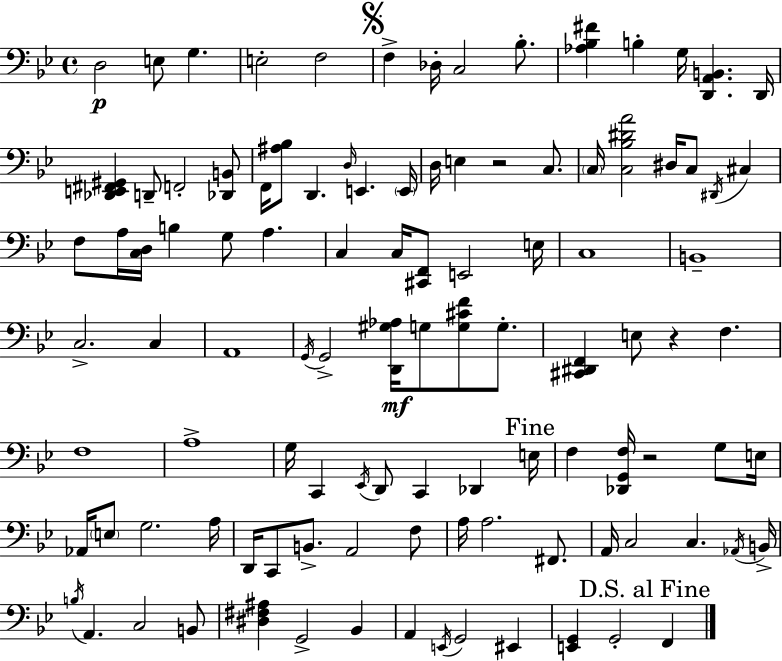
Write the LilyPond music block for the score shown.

{
  \clef bass
  \time 4/4
  \defaultTimeSignature
  \key g \minor
  d2\p e8 g4. | e2-. f2 | \mark \markup { \musicglyph "scripts.segno" } f4-> des16-. c2 bes8.-. | <aes bes fis'>4 b4-. g16 <d, a, b,>4. d,16 | \break <des, e, fis, gis,>4 d,8-- f,2-. <des, b,>8 | f,16 <ais bes>8 d,4. \grace { d16 } e,4. \parenthesize e,16 | d16 e4 r2 c8. | \parenthesize c16 <c bes dis' a'>2 dis16 c8 \acciaccatura { dis,16 } cis4 | \break f8 a16 <c d>16 b4 g8 a4. | c4 c16 <cis, f,>8 e,2 e16 | c1 | b,1-- | \break c2.-> c4 | a,1 | \acciaccatura { g,16 } g,2-> <d, gis aes>16\mf g8 <g cis' f'>8 g8.-. | <cis, dis, f,>4 e8 r4 f4. | \break f1 | a1-> | g16 c,4 \acciaccatura { ees,16 } d,8 c,4 des,4 e16 | \once \override Score.RehearsalMark.break-visibility = #begin-of-line-invisible \once \override Score.RehearsalMark.self-alignment-X = #RIGHT \mark "Fine" f4 <des, g, f>16 r2 g8 e16 | \break aes,16 \parenthesize e8 g2. a16 | d,16 c,8 b,8.-> a,2 f8 | a16 a2. fis,8. | a,16 c2 c4. \acciaccatura { aes,16 } b,16-> | \break \acciaccatura { b16 } a,4. c2 b,8 | <dis fis ais>4 g,2-> bes,4 | a,4 \acciaccatura { e,16 } g,2 eis,4 | <e, g,>4 g,2-. f,4 | \break \once \override Score.RehearsalMark.break-visibility = #begin-of-line-invisible \once \override Score.RehearsalMark.self-alignment-X = #RIGHT \mark "D.S. al Fine" \bar "|."
}